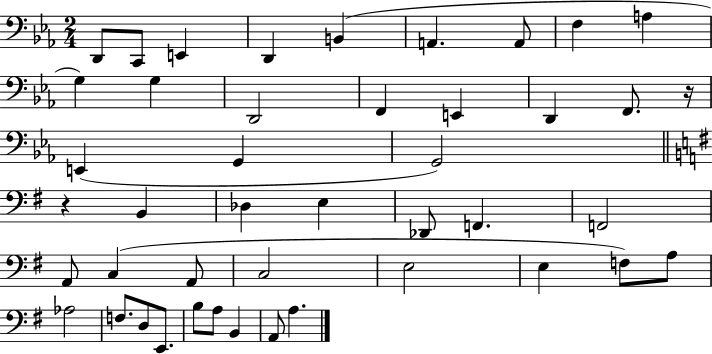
{
  \clef bass
  \numericTimeSignature
  \time 2/4
  \key ees \major
  d,8 c,8 e,4 | d,4 b,4( | a,4. a,8 | f4 a4 | \break g4) g4 | d,2 | f,4 e,4 | d,4 f,8. r16 | \break e,4( g,4 | g,2) | \bar "||" \break \key g \major r4 b,4 | des4 e4 | des,8 f,4. | f,2 | \break a,8 c4( a,8 | c2 | e2 | e4 f8) a8 | \break aes2 | f8. d8 e,8. | b8 a8 b,4 | a,8 a4. | \break \bar "|."
}